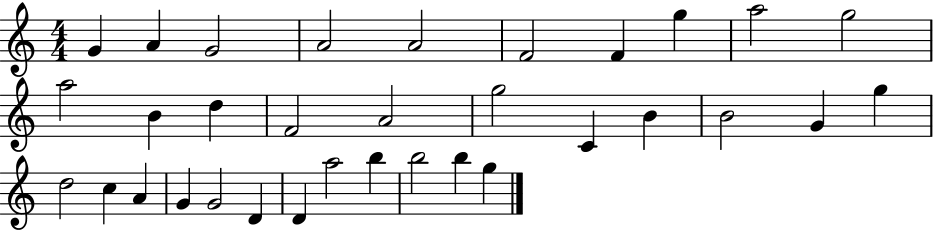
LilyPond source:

{
  \clef treble
  \numericTimeSignature
  \time 4/4
  \key c \major
  g'4 a'4 g'2 | a'2 a'2 | f'2 f'4 g''4 | a''2 g''2 | \break a''2 b'4 d''4 | f'2 a'2 | g''2 c'4 b'4 | b'2 g'4 g''4 | \break d''2 c''4 a'4 | g'4 g'2 d'4 | d'4 a''2 b''4 | b''2 b''4 g''4 | \break \bar "|."
}